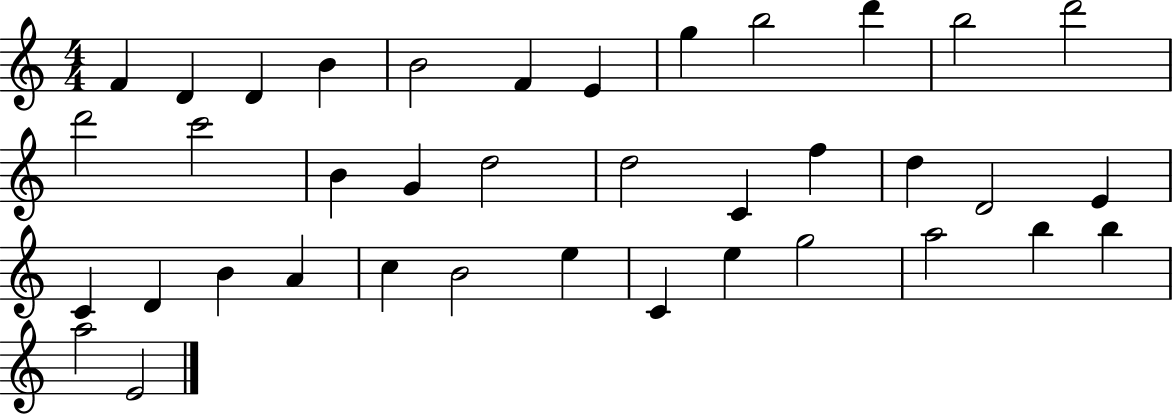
X:1
T:
M:4/4
L:1/8
K:C
F2 D2 D2 B2 | B4 F2 E2 | g2 b4 d'2 | b4 d'4 |
d'4 c'4 | B2 G2 d4 | d4 C2 f2 | d2 D4 E2 |
C2 D2 B2 A2 | c2 B4 e2 | C2 e2 g4 | a4 b2 b2 |
a4 E4 |]